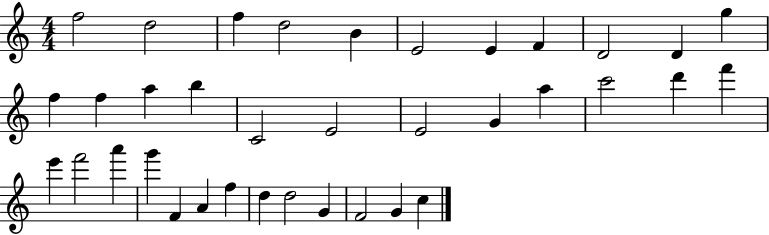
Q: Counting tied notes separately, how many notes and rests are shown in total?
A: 36